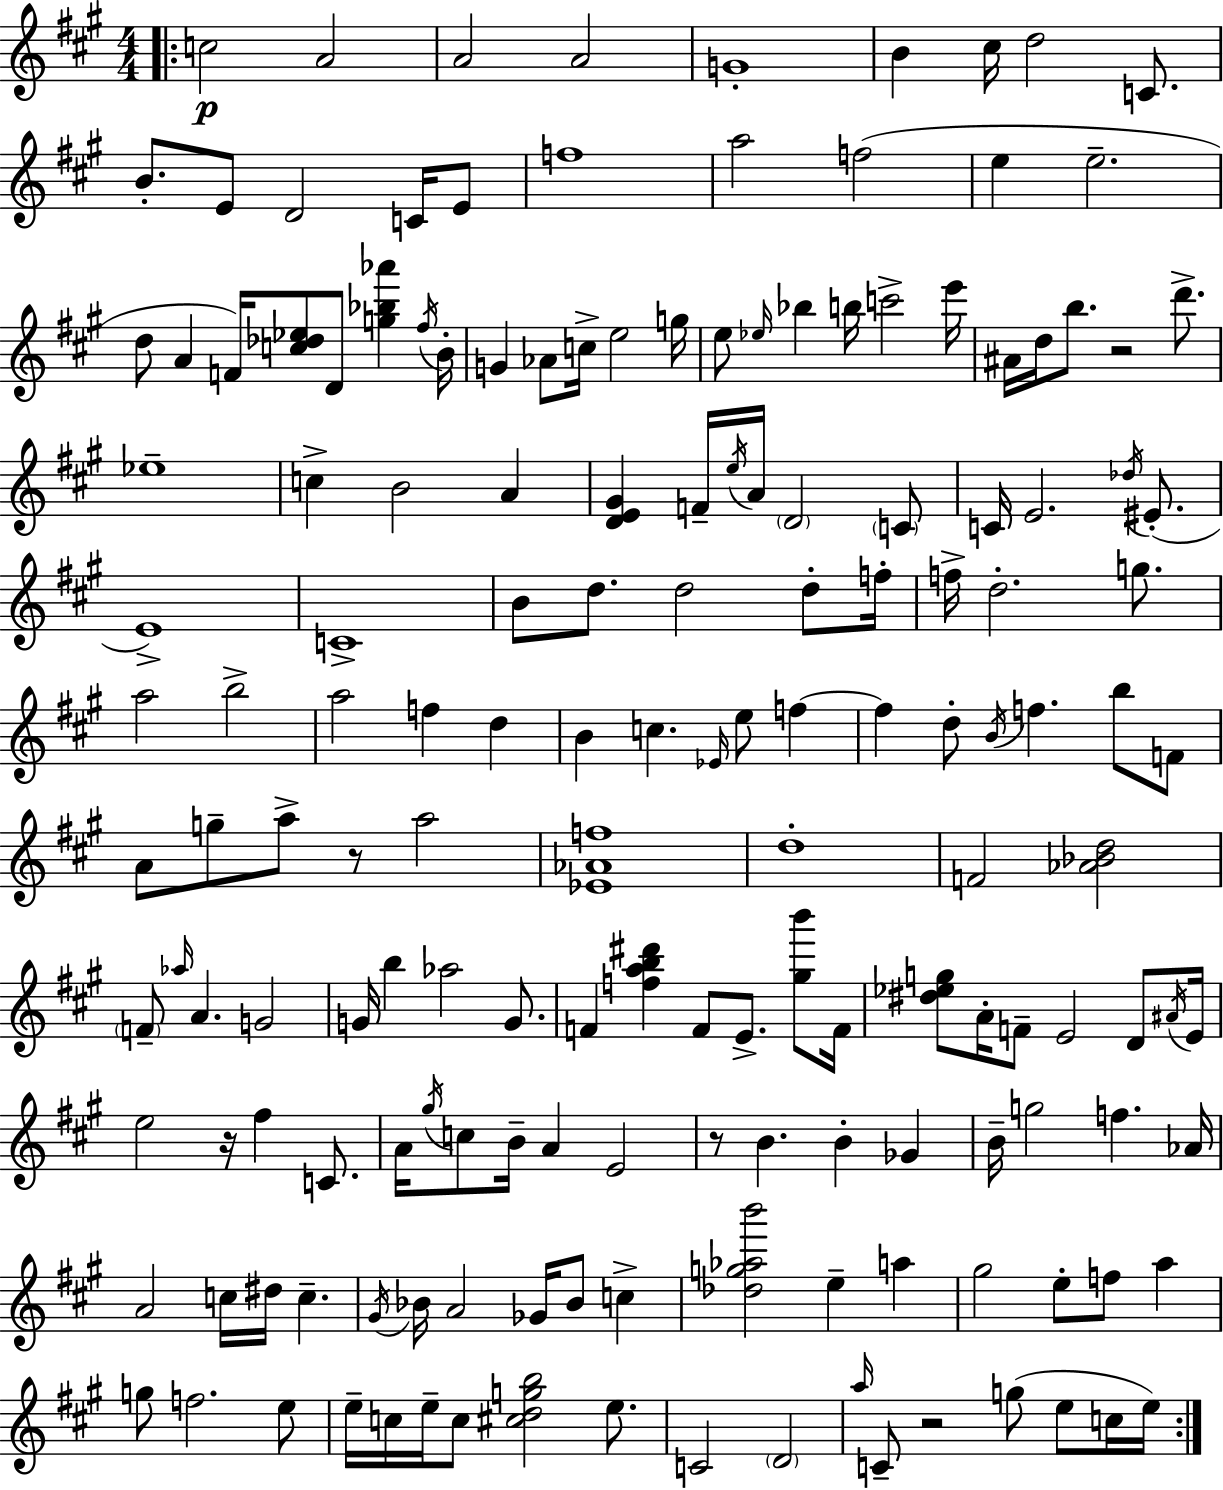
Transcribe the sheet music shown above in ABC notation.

X:1
T:
M:4/4
L:1/8
K:A
|: !p!=c4 A4 | A4 A4 | .=G8 | B2 c/2 d4 =C3/2 |
.B3/2 E D4 =C/2 E | =f8 | a4 (=f4 | e2 !tenuto!e6 |
d A2 =F/2) [=c_d_e] =D [=g_b_a']2 {/^f/2} .=B/2 | =G2 _A !accent!=c/2 e4 =g/2 | e {_e/2} _b2 =b/2 !accent!=c'4 =e'/2 | ^A/2 d/2 b3/2 z4 !accent!d'3/2 |
!tenuto!_e8 | !accent!=c2 B4 A2 | [DEG]2 !tenuto!=F/2 {/e/2} A/2 D4 =C | =C/2 E6 {/_d/2} (.^E3/2 |
!accent!E8) | !accent!=C8 | B d3/2 d4 .d .=f/2 | !accent!=f/2 .d6 =g3/2 |
a4 !accent!b4 | a4 =f2 d2 | B2 =c3 {_E/2} =e =f2- | =f2 .d {/B/2} =f3 b =F |
A !tenuto!=g !accent!a z a4 | [_E_A=f]8 | .d8 | =F4 [_A_Bd]4 |
!tenuto!=F {_a/2} =A3 =G4 | =G/2 b2 _a4 =G3/2 | =F2 [=fab^d']2 =F !accent!E3/2 [gb'] =F/2 | [^d_e=g] .A/2 !tenuto!=F =E4 =D {/^A/2} =E/2 |
e4 z/2 f2 =C3/2 | A/2 {/g/2} =c !tenuto!B/2 A2 E4 | z B3 .B2 _G2 | !tenuto!B/2 =g4 =f3 _A/2 |
A4 =c/2 ^d/2 !tenuto!=c3 | {/G/2} _B/2 A4 _G/2 _B !accent!=c2 | [_d=g_ab']4 !tenuto!e2 =a2 | g4 .e =f a2 |
=g =f6 e | !tenuto!e/2 =c/2 !tenuto!e/2 =c [^cd=gb]4 e3/2 | =C4 D4 | {a/2} !tenuto!=C z4 (=g e =c/2 e/2) :|